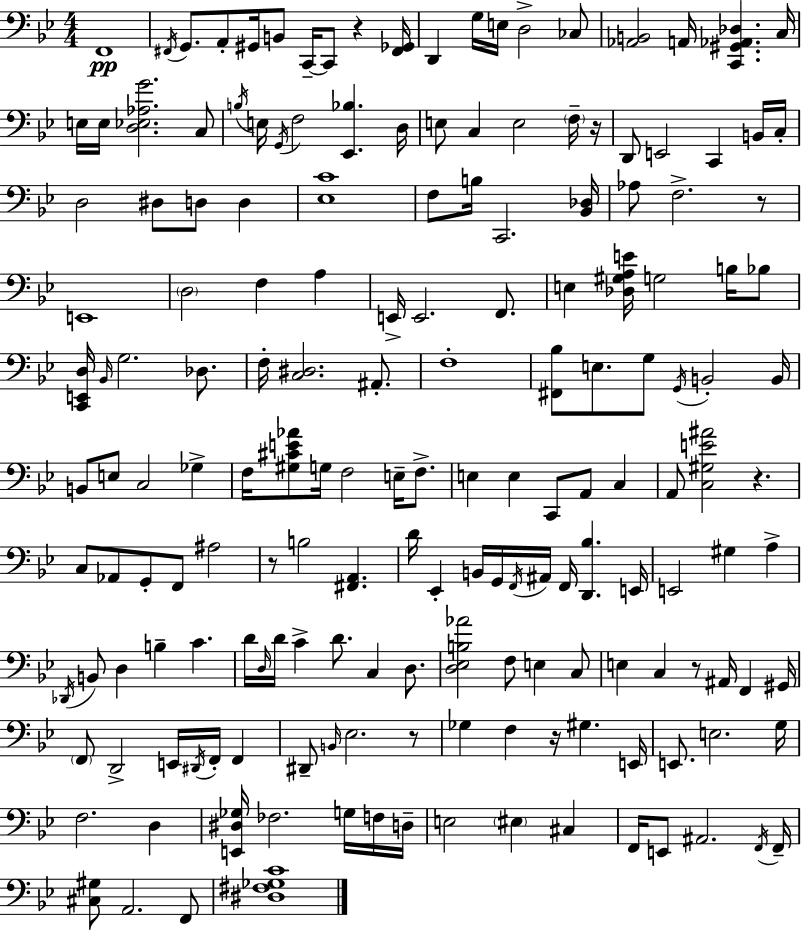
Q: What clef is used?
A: bass